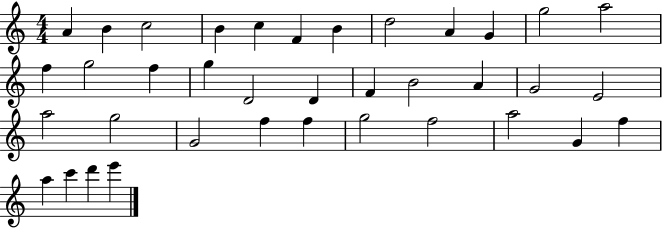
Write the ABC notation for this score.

X:1
T:
M:4/4
L:1/8
K:C
A2 B2 c4 | B2 c2 F2 B2 | d4 A2 G2 | g4 a4 |
f2 g4 f2 | g2 D4 D2 | F2 B4 A2 | G4 E4 |
a4 g4 | G4 f2 f2 | g4 f4 | a4 G2 f2 |
a2 c'2 d'2 e'2 |]